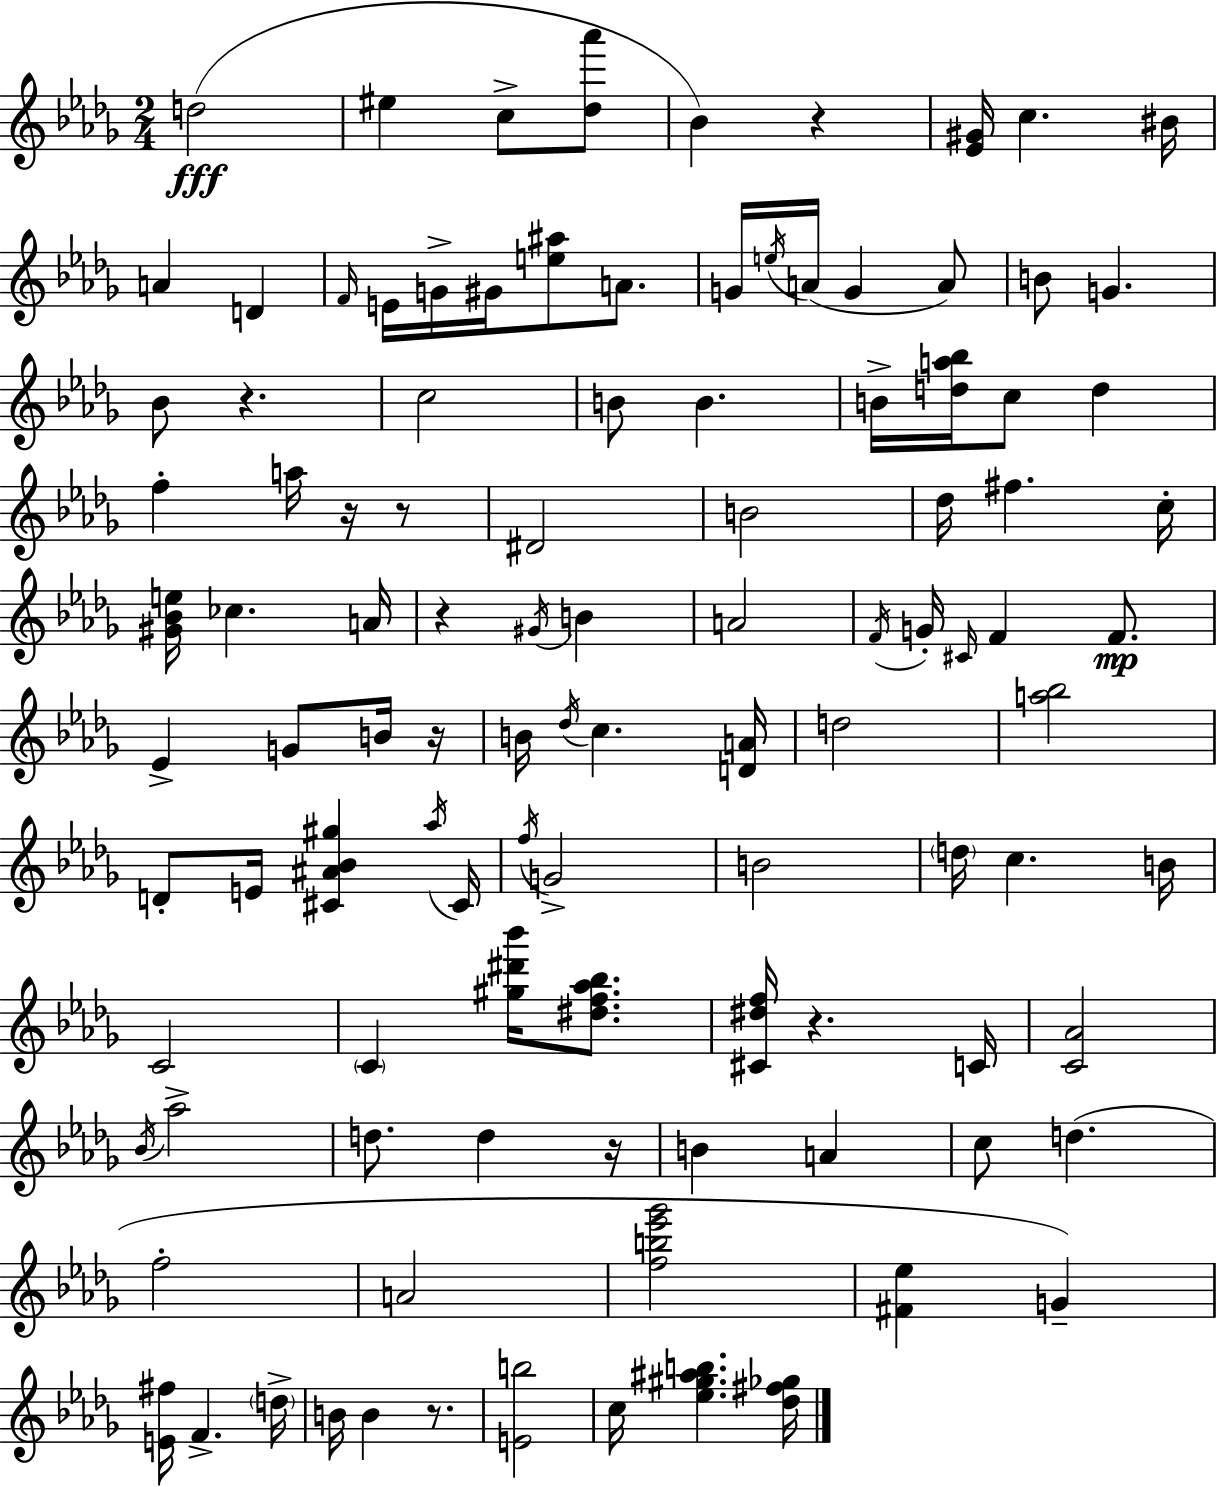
{
  \clef treble
  \numericTimeSignature
  \time 2/4
  \key bes \minor
  d''2(\fff | eis''4 c''8-> <des'' aes'''>8 | bes'4) r4 | <ees' gis'>16 c''4. bis'16 | \break a'4 d'4 | \grace { f'16 } e'16 g'16-> gis'16 <e'' ais''>8 a'8. | g'16 \acciaccatura { e''16 }( a'16 g'4 a'8) | b'8 g'4. | \break bes'8 r4. | c''2 | b'8 b'4. | b'16-> <d'' a'' bes''>16 c''8 d''4 | \break f''4-. a''16 r16 r8 | dis'2 | b'2 | des''16 fis''4. c''16-. | \break <gis' bes' e''>16 ces''4. a'16 | r4 \acciaccatura { gis'16 } b'4 | a'2 | \acciaccatura { f'16 } g'16-. \grace { cis'16 } f'4 f'8.\mp | \break ees'4-> g'8 b'16 r16 | b'16 \acciaccatura { des''16 } c''4. <d' a'>16 | d''2 | <a'' bes''>2 | \break d'8-. e'16 <cis' ais' bes' gis''>4 \acciaccatura { aes''16 } cis'16 | \acciaccatura { f''16 } g'2-> | b'2 | \parenthesize d''16 c''4. b'16 | \break c'2 | \parenthesize c'4 <gis'' dis''' bes'''>16 <dis'' f'' aes'' bes''>8. | <cis' dis'' f''>16 r4. c'16 | <c' aes'>2 | \break \acciaccatura { bes'16 } aes''2-> | d''8. d''4 r16 | b'4 a'4 | c''8 d''4.( | \break f''2-. | a'2 | <f'' b'' ees''' ges'''>2 | <fis' ees''>4 g'4--) | \break <e' fis''>16 f'4.-> \parenthesize d''16-> | b'16 b'4 r8. | <e' b''>2 | c''16 <ees'' gis'' ais'' b''>4. <des'' fis'' ges''>16 | \break \bar "|."
}